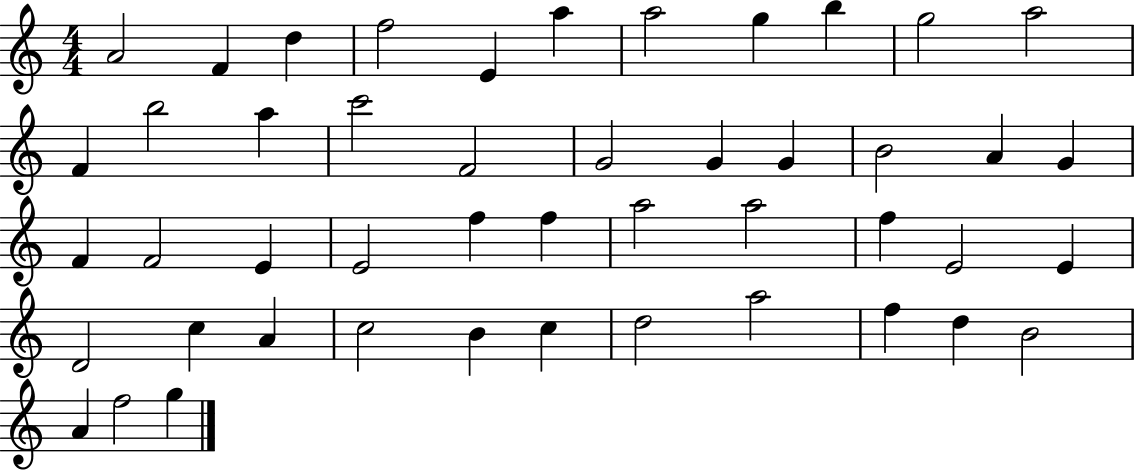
A4/h F4/q D5/q F5/h E4/q A5/q A5/h G5/q B5/q G5/h A5/h F4/q B5/h A5/q C6/h F4/h G4/h G4/q G4/q B4/h A4/q G4/q F4/q F4/h E4/q E4/h F5/q F5/q A5/h A5/h F5/q E4/h E4/q D4/h C5/q A4/q C5/h B4/q C5/q D5/h A5/h F5/q D5/q B4/h A4/q F5/h G5/q